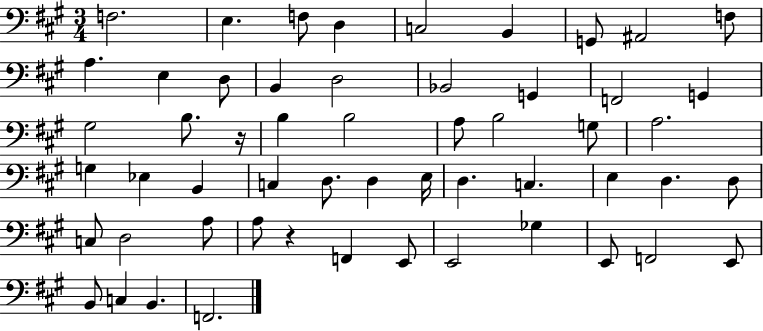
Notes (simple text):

F3/h. E3/q. F3/e D3/q C3/h B2/q G2/e A#2/h F3/e A3/q. E3/q D3/e B2/q D3/h Bb2/h G2/q F2/h G2/q G#3/h B3/e. R/s B3/q B3/h A3/e B3/h G3/e A3/h. G3/q Eb3/q B2/q C3/q D3/e. D3/q E3/s D3/q. C3/q. E3/q D3/q. D3/e C3/e D3/h A3/e A3/e R/q F2/q E2/e E2/h Gb3/q E2/e F2/h E2/e B2/e C3/q B2/q. F2/h.